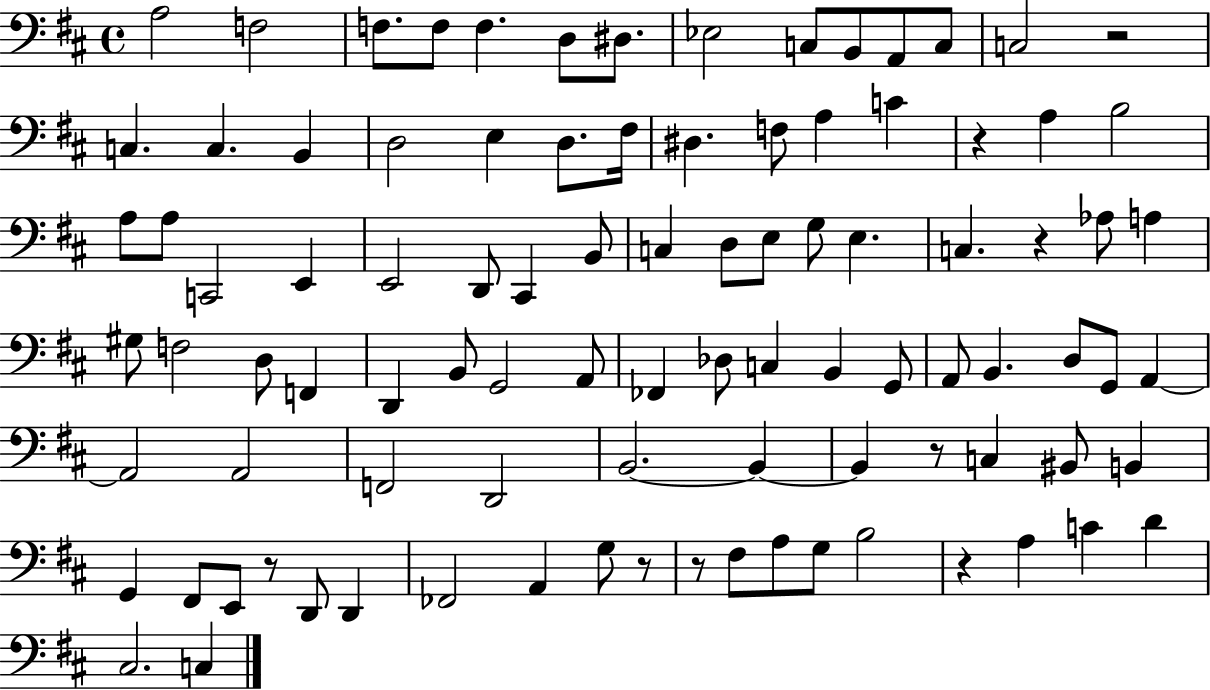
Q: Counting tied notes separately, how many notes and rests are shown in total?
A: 95